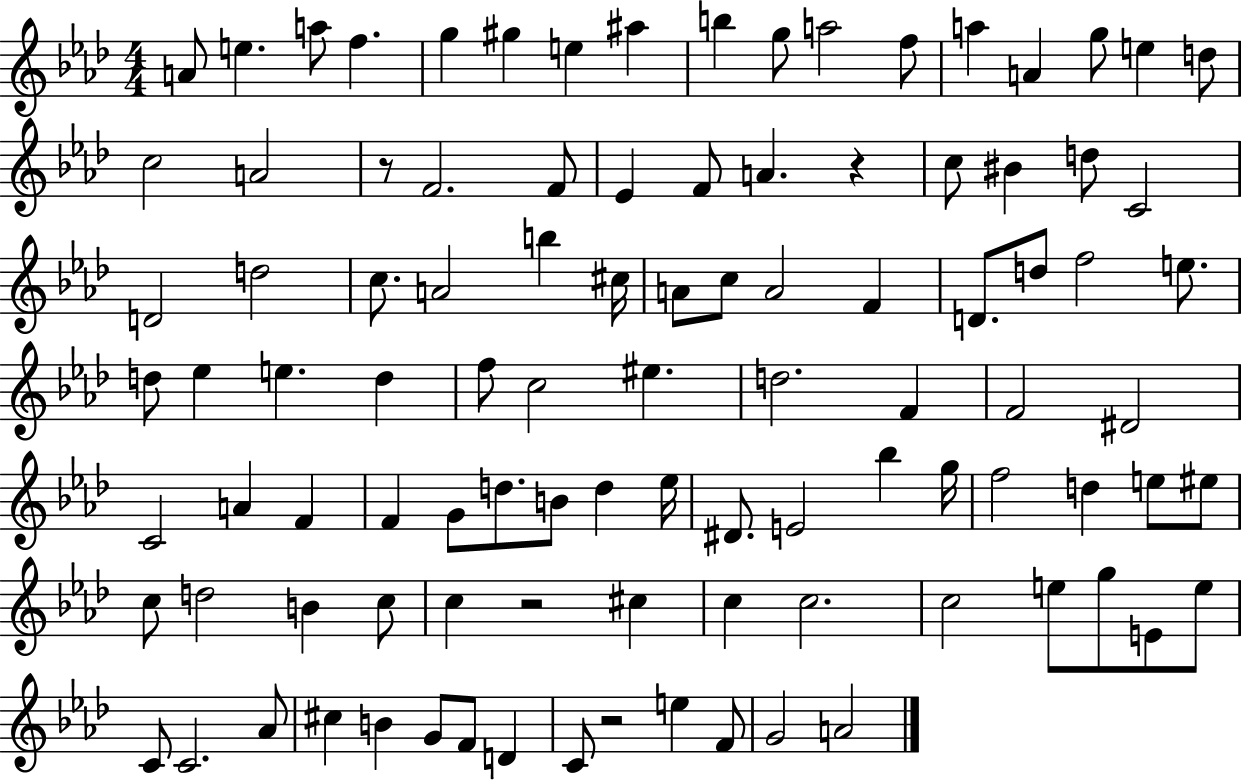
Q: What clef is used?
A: treble